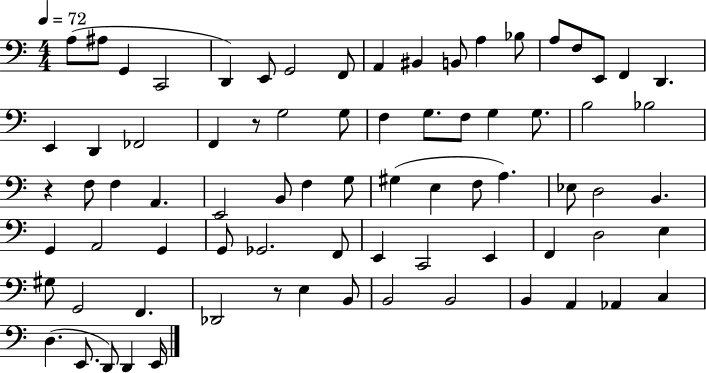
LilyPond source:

{
  \clef bass
  \numericTimeSignature
  \time 4/4
  \key c \major
  \tempo 4 = 72
  a8( ais8 g,4 c,2 | d,4) e,8 g,2 f,8 | a,4 bis,4 b,8 a4 bes8 | a8 f8 e,8 f,4 d,4. | \break e,4 d,4 fes,2 | f,4 r8 g2 g8 | f4 g8. f8 g4 g8. | b2 bes2 | \break r4 f8 f4 a,4. | e,2 b,8 f4 g8 | gis4( e4 f8 a4.) | ees8 d2 b,4. | \break g,4 a,2 g,4 | g,8 ges,2. f,8 | e,4 c,2 e,4 | f,4 d2 e4 | \break gis8 g,2 f,4. | des,2 r8 e4 b,8 | b,2 b,2 | b,4 a,4 aes,4 c4 | \break d4.( e,8. d,8) d,4 e,16 | \bar "|."
}